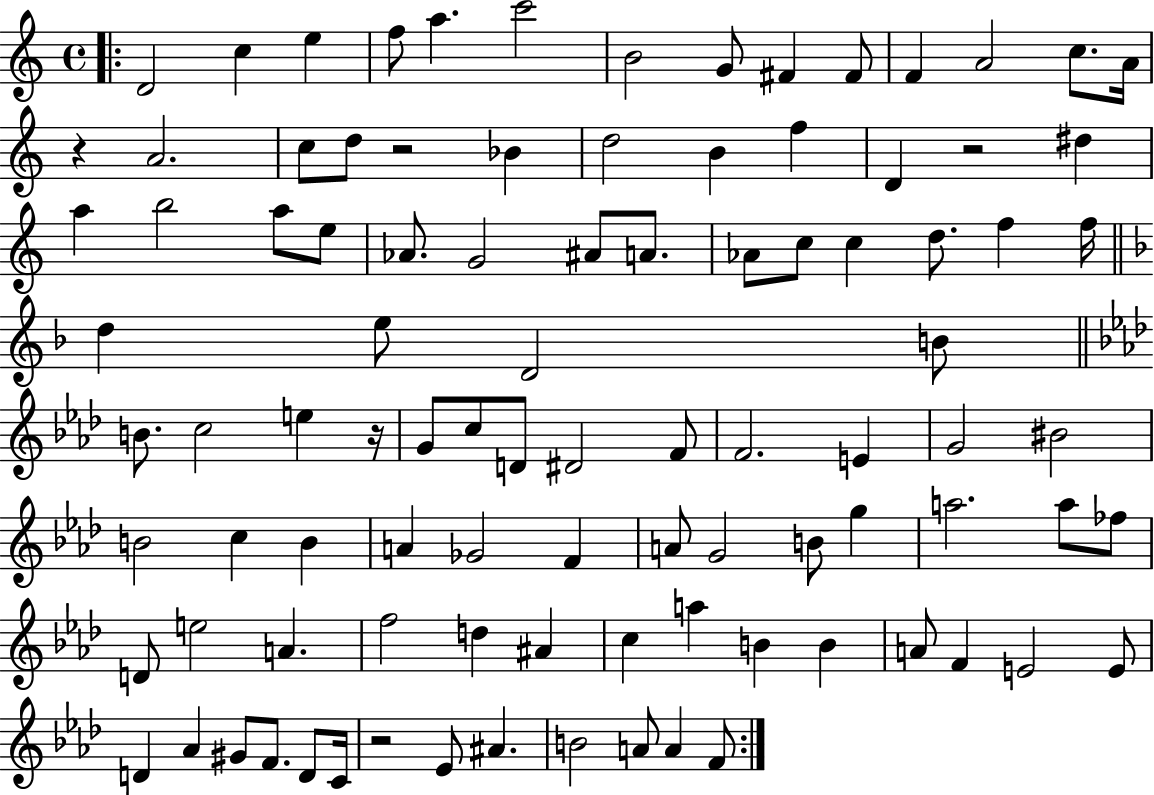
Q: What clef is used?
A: treble